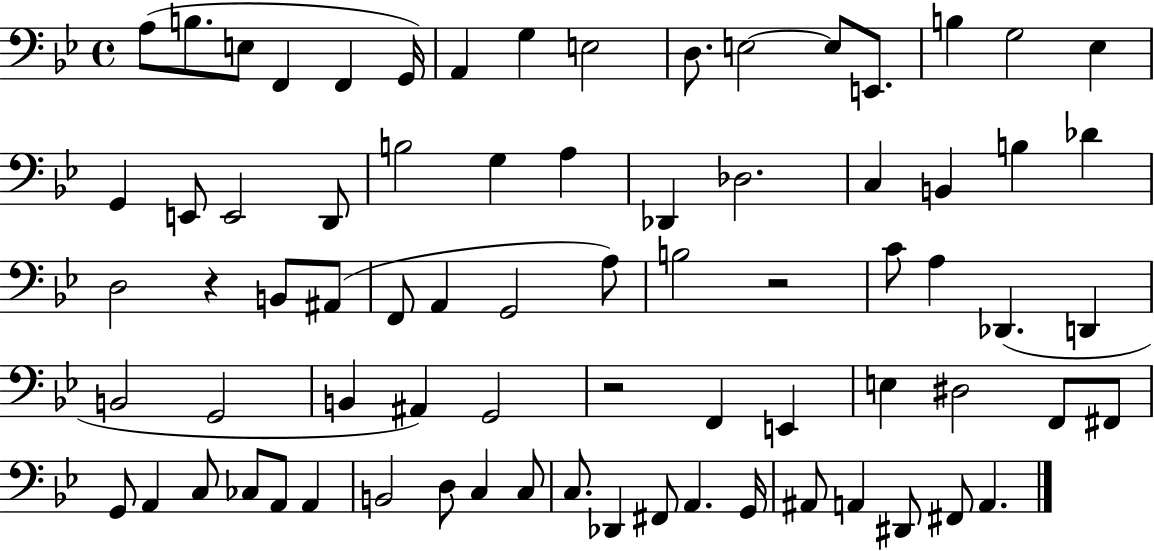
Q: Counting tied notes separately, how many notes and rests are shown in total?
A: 75